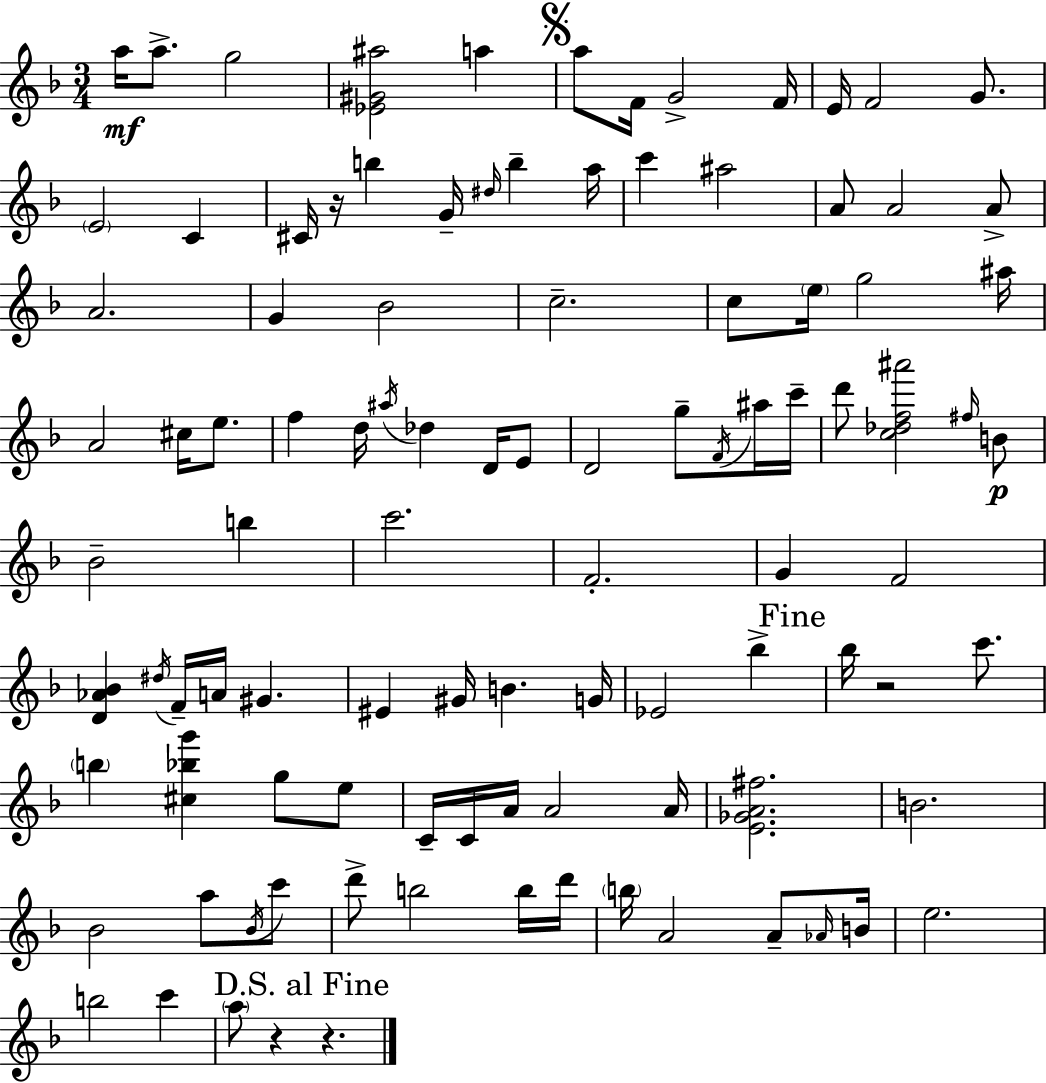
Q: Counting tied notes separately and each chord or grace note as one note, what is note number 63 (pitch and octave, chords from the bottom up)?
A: E#4